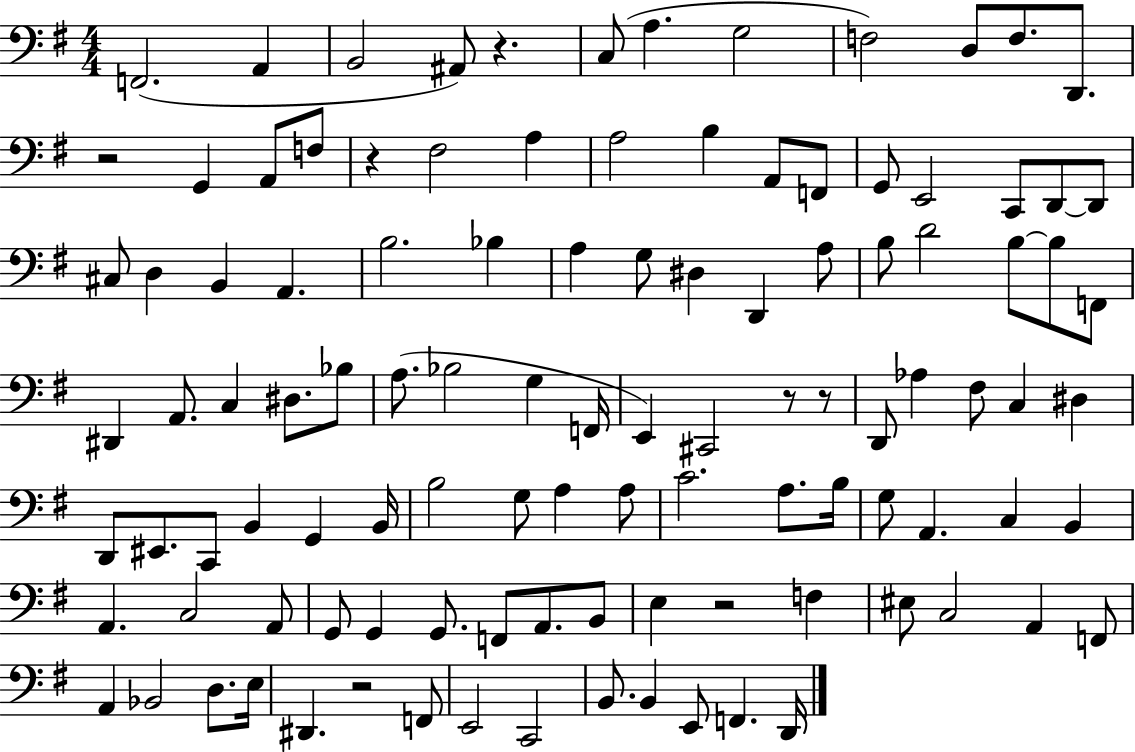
X:1
T:
M:4/4
L:1/8
K:G clef=bass
(=F,,6 A,,2 | B,,4 ^A,,) z3 | (C, A,3 G,4 | =F,4) D, =F,3/2 D,,3/2 |
z4 G,,2 A,, =F, | z2 F,4 A,2 | A,4 B,2 A,, =F,, | G,, E,,4 C,, D,,- D,, |
^C, D,2 B,,2 A,,3 | B,6 _B,2 | A,2 G, ^D,2 =D,,2 A, | B, D4 B,- B, =F,, |
^D,,2 A,,3/2 C,2 ^D,3/2 _B, | (A,3/2 _B,4 G,2 =F,,/2 | E,,2) ^C,,4 z z | D,, _A,2 F, C,2 ^D,2 |
D,, ^E,,3/2 C,, B,,2 G,,2 B,,/2 | B,4 G, A,2 A, | C6 A,3/2 B,/2 | G, A,,3 C,2 B,,2 |
A,,3 C,4 A,, | G,, G,,2 G,,3/2 =F,, A,,3/2 B,, | E,2 z4 =F,2 | ^E, C,4 A,,2 =F,, |
A,,2 _B,,4 D,3/2 E,/2 | ^D,,3 z4 =F,, | E,,4 C,,4 | B,,3/2 B,,2 E,, =F,,3 D,,/2 |]